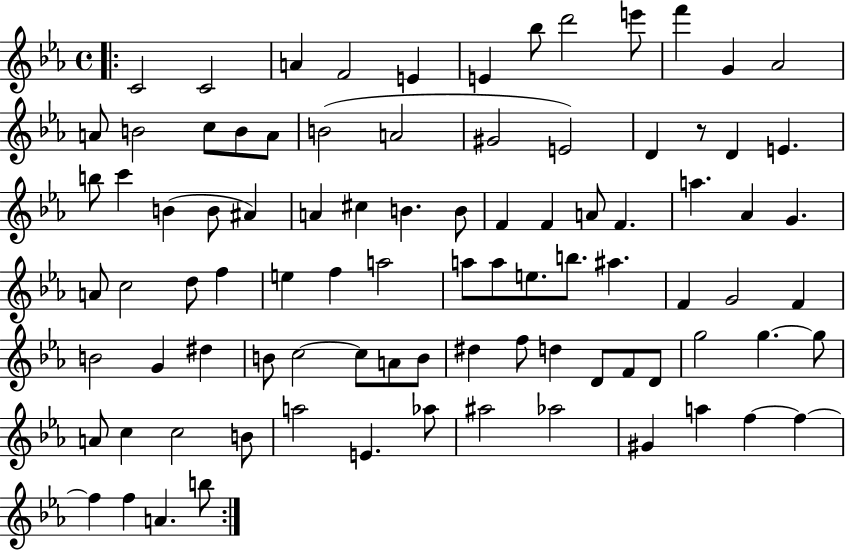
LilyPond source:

{
  \clef treble
  \time 4/4
  \defaultTimeSignature
  \key ees \major
  \repeat volta 2 { \bar ".|:" c'2 c'2 | a'4 f'2 e'4 | e'4 bes''8 d'''2 e'''8 | f'''4 g'4 aes'2 | \break a'8 b'2 c''8 b'8 a'8 | b'2( a'2 | gis'2 e'2) | d'4 r8 d'4 e'4. | \break b''8 c'''4 b'4( b'8 ais'4) | a'4 cis''4 b'4. b'8 | f'4 f'4 a'8 f'4. | a''4. aes'4 g'4. | \break a'8 c''2 d''8 f''4 | e''4 f''4 a''2 | a''8 a''8 e''8. b''8. ais''4. | f'4 g'2 f'4 | \break b'2 g'4 dis''4 | b'8 c''2~ c''8 a'8 b'8 | dis''4 f''8 d''4 d'8 f'8 d'8 | g''2 g''4.~ g''8 | \break a'8 c''4 c''2 b'8 | a''2 e'4. aes''8 | ais''2 aes''2 | gis'4 a''4 f''4~ f''4~ | \break f''4 f''4 a'4. b''8 | }
}